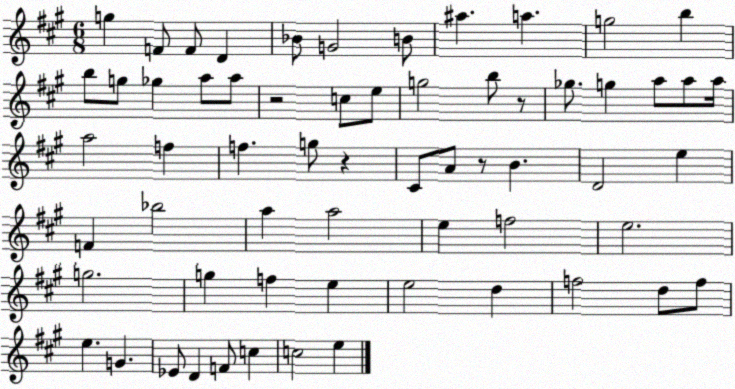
X:1
T:
M:6/8
L:1/8
K:A
=g2 =F =F D2 | _B =G4 =B | ^a3 =a3 | =g4 b2 |
b =g _g2 a a | z4 =c e | =g4 b z | _g3/2 =g2 a a a/2 |
a4 =f2 | =f3 =g z2 | C A z B3 | D4 e2 |
=F2 _b4 | a2 a4 | e2 =f4 | e6 |
=g6 | =g2 =f2 e2 | e4 d2 | =f4 d =f |
e3 =G3 | _E D2 =F =c2 | =c4 e2 |]